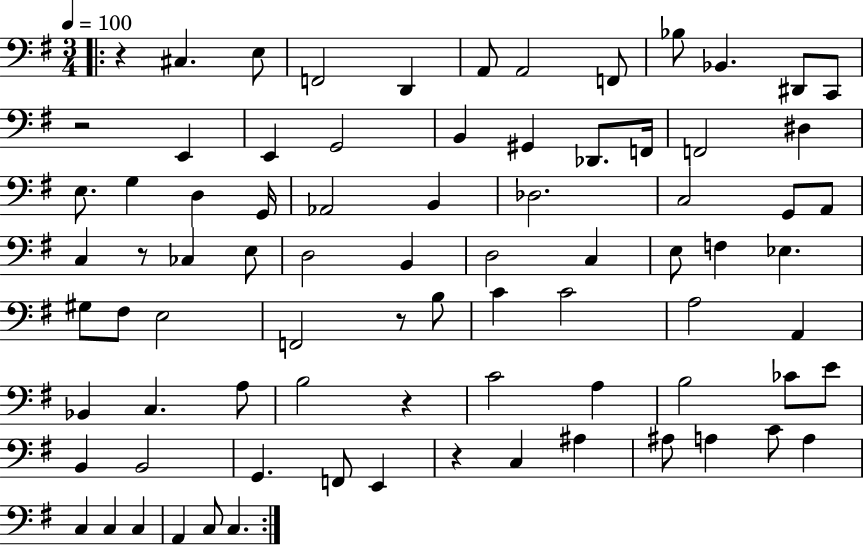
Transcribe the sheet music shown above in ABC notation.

X:1
T:
M:3/4
L:1/8
Q:1/4=100
K:G clef=bass
|: z2 ^C,3 E, | =F,,4 D,,2 | A,, A,,4 =F,, | _B, _B,,3 ^D,, C,, |
z4 E,,2 | E,,2 G,,4 | B,,2 ^G,,2 _D,,3/2 =F,,/2 | =F,,4 ^D,2 |
E,3/2 G,2 D,2 G,,/2 | _A,,4 B,,2 | _D,6 | C,4 G,, A,, |
C,2 z _C,2 E, | D,4 B,,2 | D,4 C,2 | E, =F,2 _E,3 |
^G, F, E,4 | =F,,4 z B, | C2 C4 | A,4 A,,2 |
_B,,2 C,3 A, | B,4 z2 | C4 A,2 | B,4 _C E |
B,,2 B,,4 | G,,3 =F,, E,,2 | z2 C,2 ^A,2 | ^A, =A,2 C =A,2 |
C,2 C,2 C,2 | A,,2 C, C,3 :|